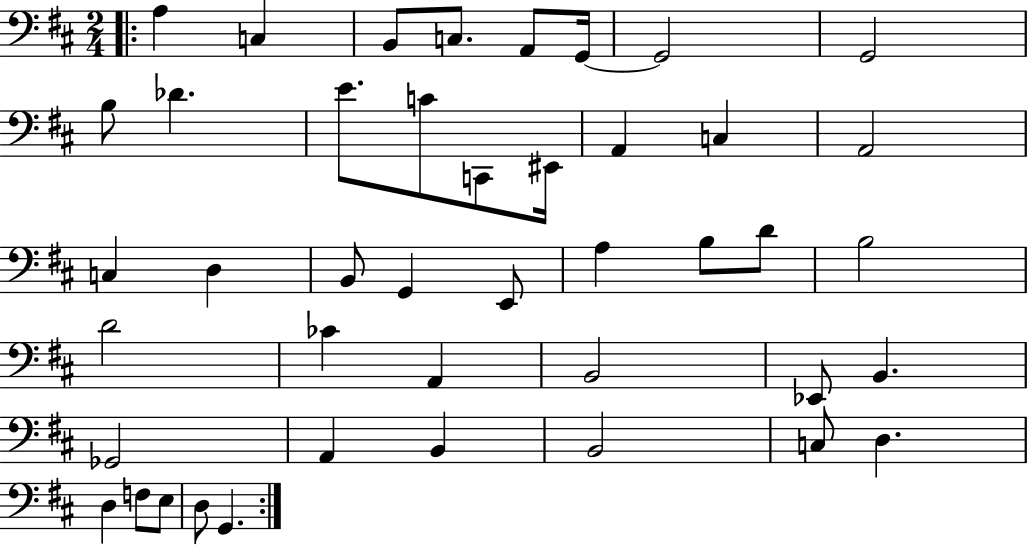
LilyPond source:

{
  \clef bass
  \numericTimeSignature
  \time 2/4
  \key d \major
  \repeat volta 2 { \bar ".|:" a4 c4 | b,8 c8. a,8 g,16~ | g,2 | g,2 | \break b8 des'4. | e'8. c'8 c,8 eis,16 | a,4 c4 | a,2 | \break c4 d4 | b,8 g,4 e,8 | a4 b8 d'8 | b2 | \break d'2 | ces'4 a,4 | b,2 | ees,8 b,4. | \break ges,2 | a,4 b,4 | b,2 | c8 d4. | \break d4 f8 e8 | d8 g,4. | }
}